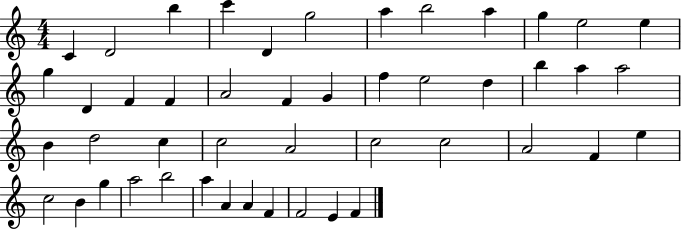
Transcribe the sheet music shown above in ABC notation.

X:1
T:
M:4/4
L:1/8
K:C
C2 D4 b2 | c'2 D2 g4 | a2 b4 a2 | g2 e4 e2 |
g2 D2 F2 F2 | A4 F2 G2 | f2 e4 d2 | b2 a2 a4 |
B2 d4 c2 | c4 A4 | c4 c4 | A4 F2 e2 |
c4 B2 g2 | a4 b4 | a2 A2 A2 F2 | F4 E2 F2 |]